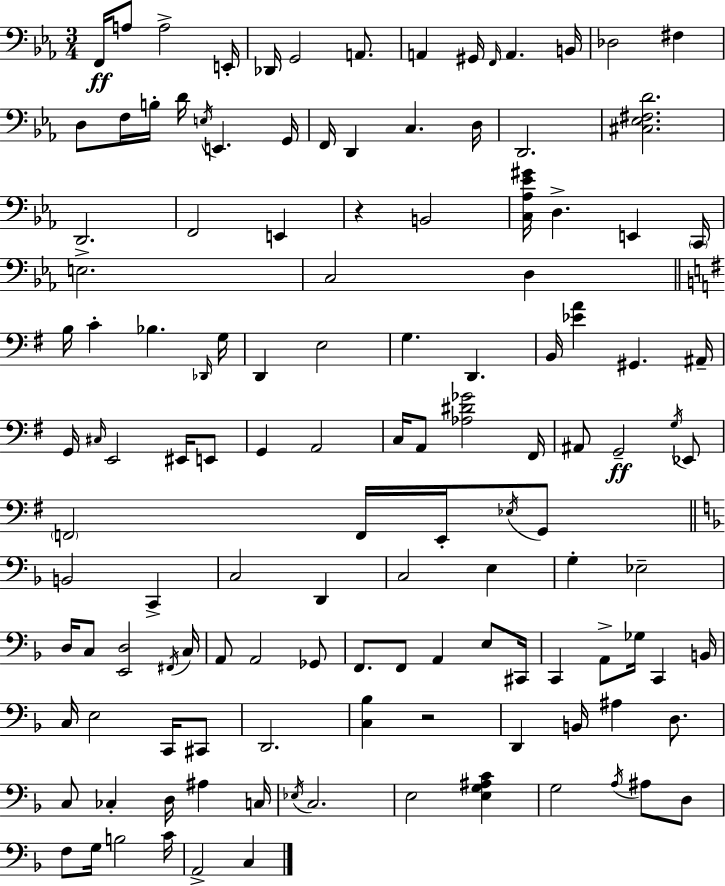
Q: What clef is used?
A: bass